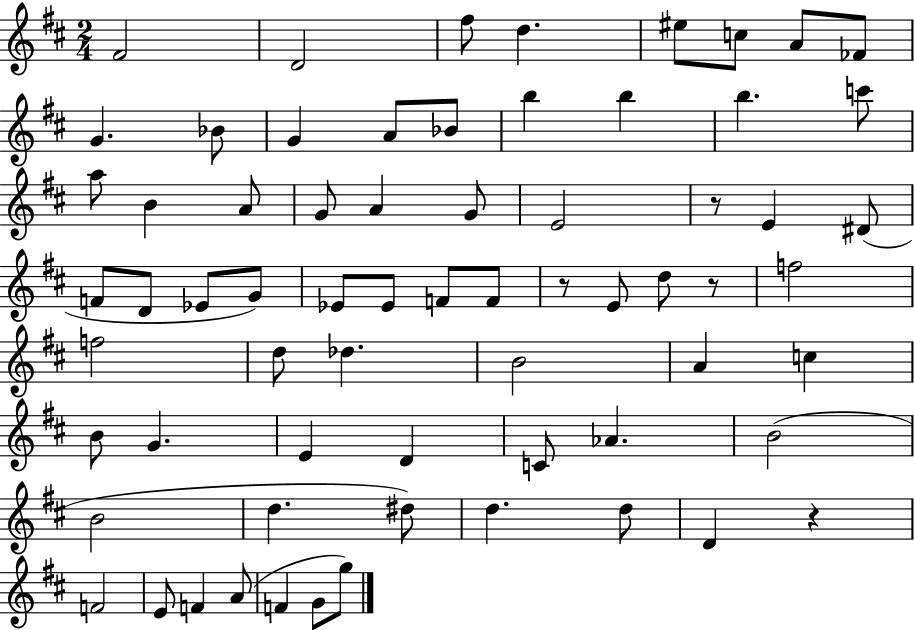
{
  \clef treble
  \numericTimeSignature
  \time 2/4
  \key d \major
  fis'2 | d'2 | fis''8 d''4. | eis''8 c''8 a'8 fes'8 | \break g'4. bes'8 | g'4 a'8 bes'8 | b''4 b''4 | b''4. c'''8 | \break a''8 b'4 a'8 | g'8 a'4 g'8 | e'2 | r8 e'4 dis'8( | \break f'8 d'8 ees'8 g'8) | ees'8 ees'8 f'8 f'8 | r8 e'8 d''8 r8 | f''2 | \break f''2 | d''8 des''4. | b'2 | a'4 c''4 | \break b'8 g'4. | e'4 d'4 | c'8 aes'4. | b'2( | \break b'2 | d''4. dis''8) | d''4. d''8 | d'4 r4 | \break f'2 | e'8 f'4 a'8( | f'4 g'8 g''8) | \bar "|."
}